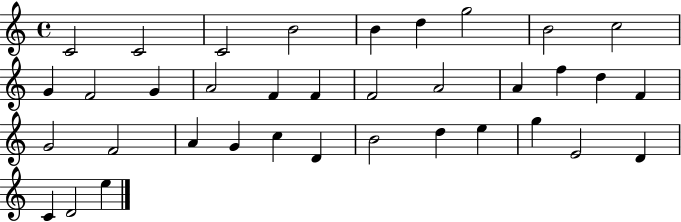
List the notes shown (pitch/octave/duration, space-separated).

C4/h C4/h C4/h B4/h B4/q D5/q G5/h B4/h C5/h G4/q F4/h G4/q A4/h F4/q F4/q F4/h A4/h A4/q F5/q D5/q F4/q G4/h F4/h A4/q G4/q C5/q D4/q B4/h D5/q E5/q G5/q E4/h D4/q C4/q D4/h E5/q